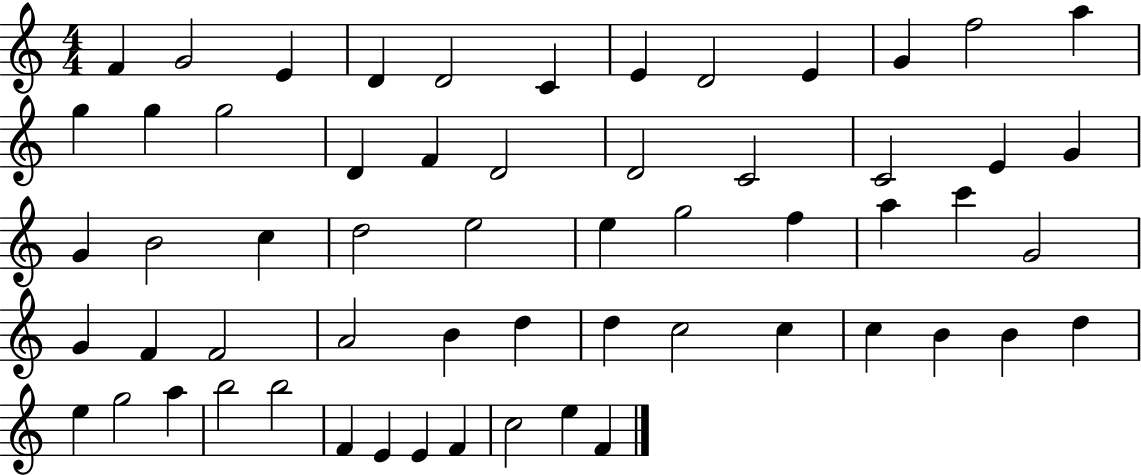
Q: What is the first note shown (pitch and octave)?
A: F4